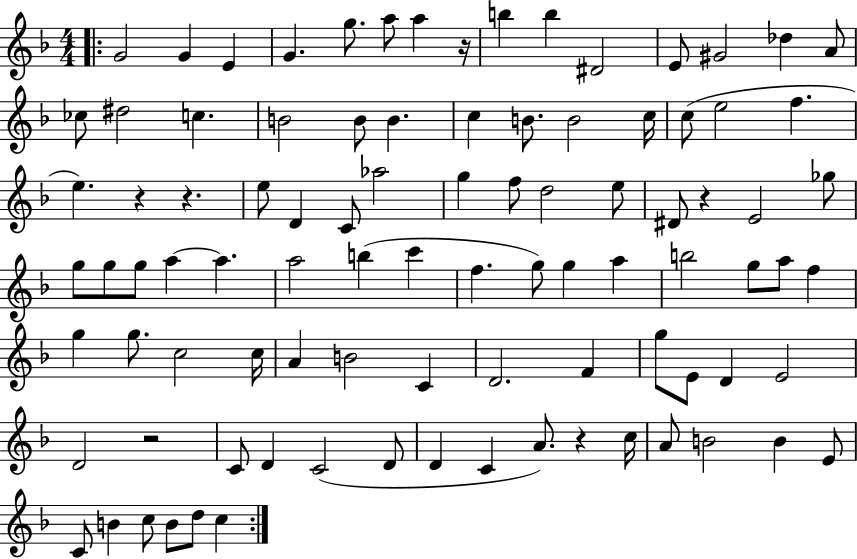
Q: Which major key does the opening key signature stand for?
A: F major